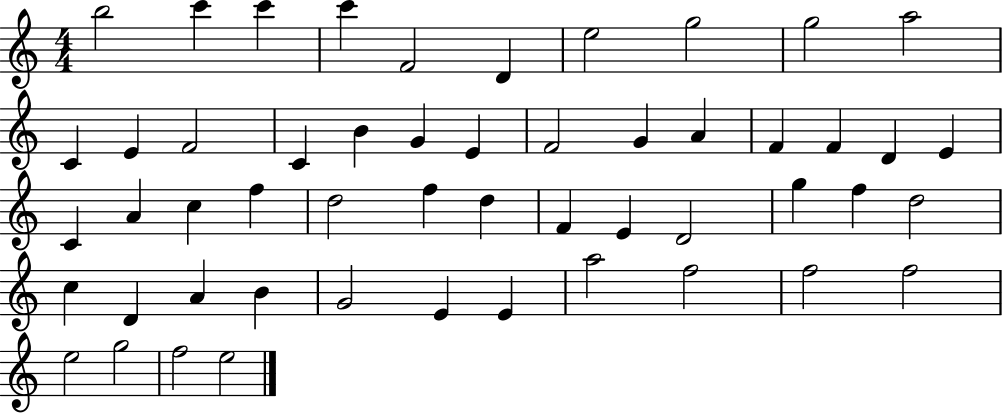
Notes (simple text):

B5/h C6/q C6/q C6/q F4/h D4/q E5/h G5/h G5/h A5/h C4/q E4/q F4/h C4/q B4/q G4/q E4/q F4/h G4/q A4/q F4/q F4/q D4/q E4/q C4/q A4/q C5/q F5/q D5/h F5/q D5/q F4/q E4/q D4/h G5/q F5/q D5/h C5/q D4/q A4/q B4/q G4/h E4/q E4/q A5/h F5/h F5/h F5/h E5/h G5/h F5/h E5/h